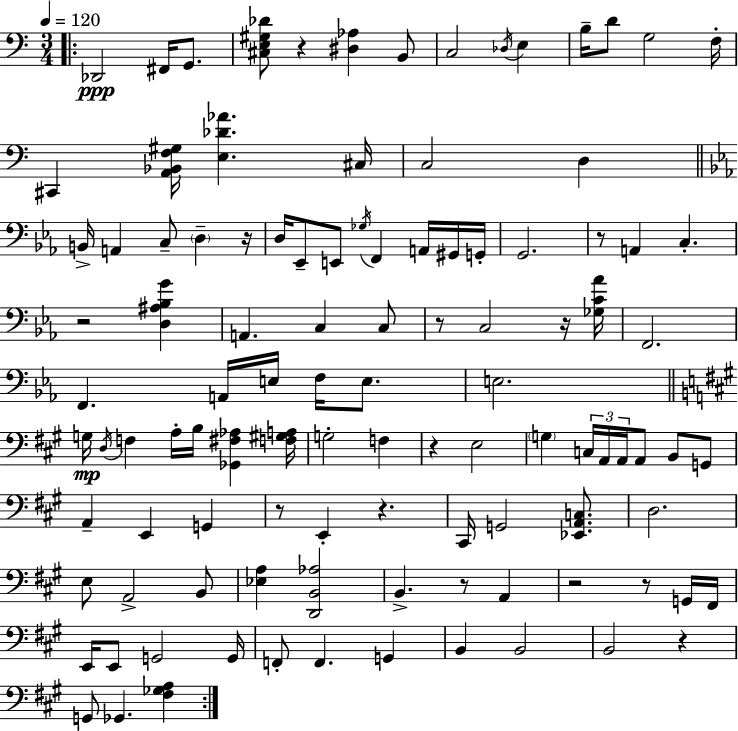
X:1
T:
M:3/4
L:1/8
Q:1/4=120
K:Am clef=bass
|: !ppp!_D,,4 ^F,,/2 G,,3/2 | [^C,E,^G,_D] z2 [^D,_A,]2 B,, | C,4 {/_D,/2} E,2 | !tenuto!B,/2 D G,4 .F,/2 |
^C,,2 [A,,_B,,F,^G,]/2 [E,_D_A]3 ^C,/2 | C,4 D,2 ||
K:Cm clef=bass
!accent!=B,,/2 =A,,2 !tenuto!C, !tenuto!D,2 z/2 | D,/2 !tenuto!E,, =E,, {/_G,/2} F,,2 =A,,/2 ^G,,/2 .=G,,/2 | G,,6 | z =A,,2 .C,3 |
z4 [D,^A,B,G]2 | =A,,3 C,2 C, | z C,4 z/2 [_G,CA]/2 | F,,6 |
F,,3 =A,,/2 =E,/2 F,/2 =E,3/2 | =E,6 ||
K:A clef=bass
!mp!=G,/2 {/D,/2} =F,2 .A,/2 B,/2 [_G,,^F,_A,]2 [=F,^G,=A,]/2 | .=G,4 =F,2 | z2 E,4 | =G,2 (3=C,/2 A,,/2 A,,/2 A,, B,, =G,, |
!tenuto!A,,2 E,,2 =G,,2 | z .E,,2 z3 | C,,/2 =G,,4 [_E,,A,,=C,]3/2 | D,6 |
E, !accent!A,,4 B,, | [_E,A,]2 [D,,B,,_A,]4 | !accent!B,,3 z A,,2 | z4 z =G,,/2 F,,/2 |
E,,/2 E,, =G,,4 =G,,/2 | .=F,, =F,,3 =G,,2 | B,,2 B,,4 | B,,4 z2 |
=G,, _G,,3 [F,_G,A,]2 :|